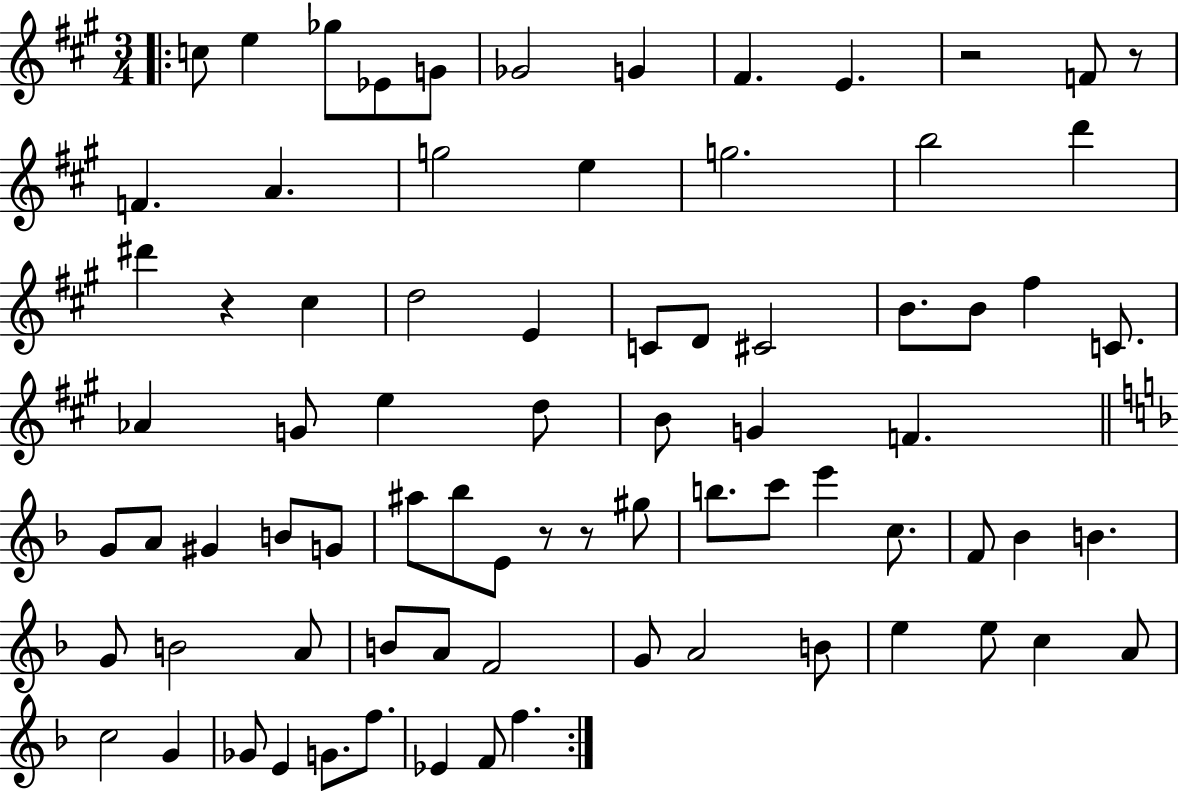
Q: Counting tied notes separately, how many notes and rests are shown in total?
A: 78